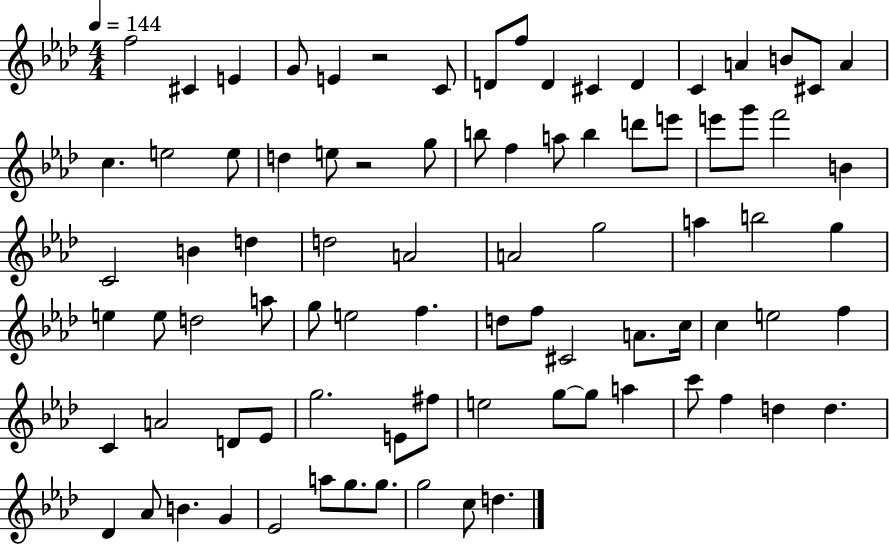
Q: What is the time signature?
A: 4/4